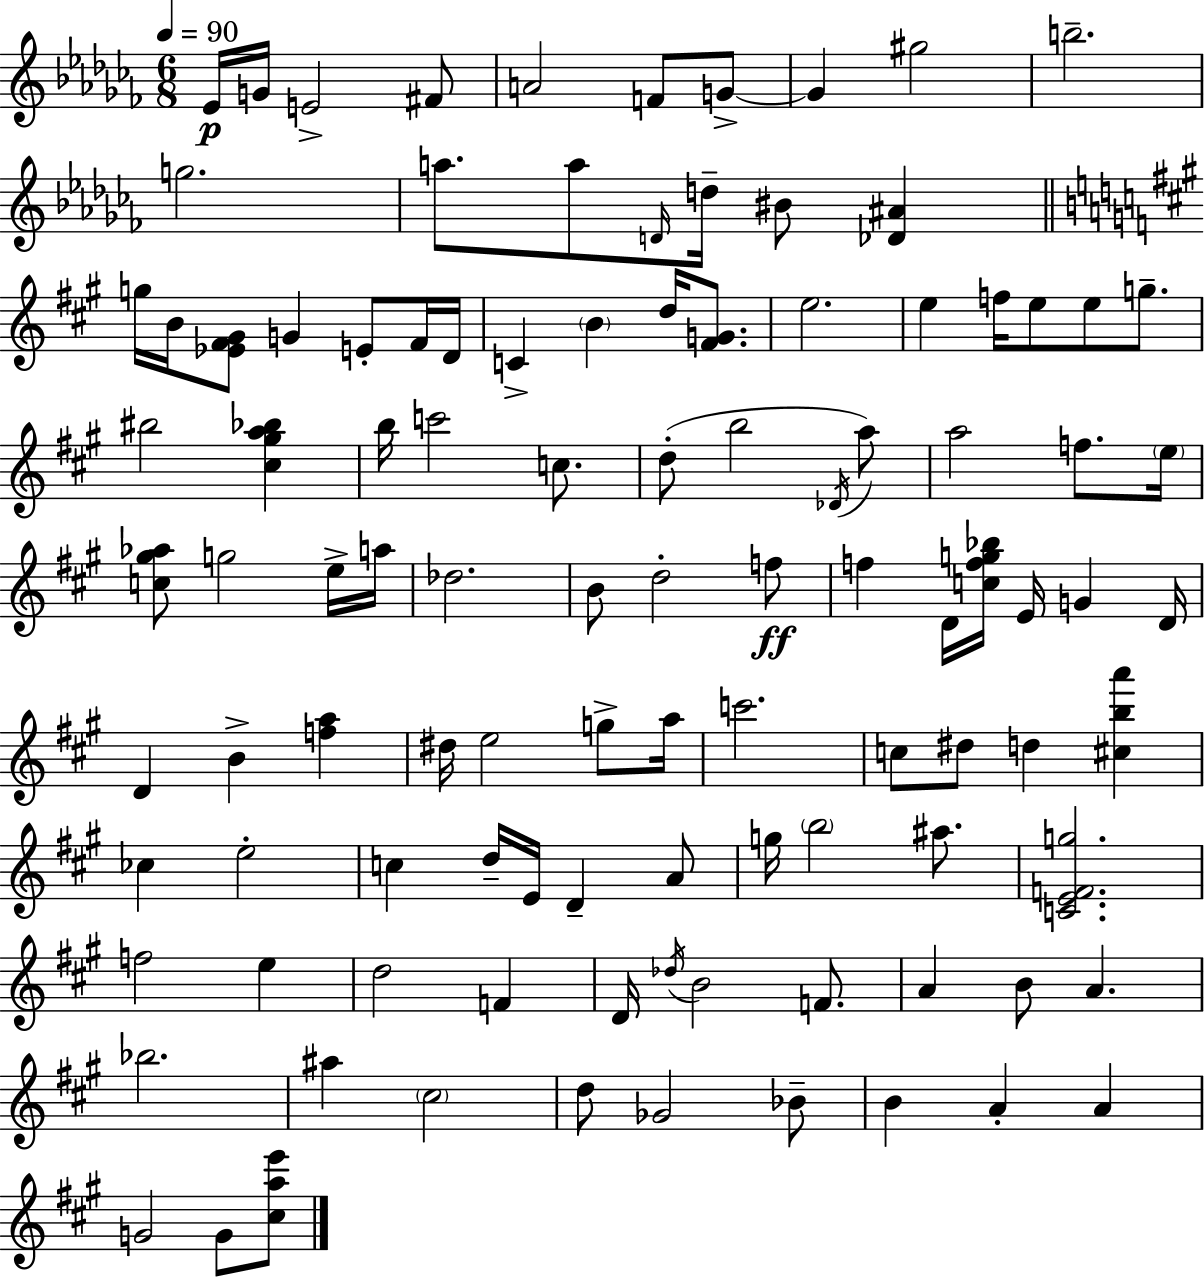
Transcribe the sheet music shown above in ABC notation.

X:1
T:
M:6/8
L:1/8
Q:1/4=90
K:Abm
!p!E/2 =G/2 !accent!=E4 ^F | =A4 =F !accent!=G- | =G2 ^g4 | !tenuto!=b6 |
=g6 | =a3/2 =a {=D/2} !tenuto!=d/2 ^B [_D^A]2 ||
K:A
=g/2 B/2 [_EF^G] =G2 .=E F/2 D/2 | !accent!=C2 B2 d/2 [F=G]3/2 | e6 | e2 =f/2 e e !tenuto!=g3/2 |
^b4 [cga_b]2 | b/2 =c'4 =c3/2 | (.d b4 {/_D/2} a) | a4 =f3/2 e/2 |
[=cg_a] =g4 !accent!e/2 =a/2 | _d6 | B .d4 !ff!=f | =f2 D/2 [=c=f=g_b]/2 E/2 =G2 D/2 |
D2 !accent!B2 [=fa]2 | ^d/2 e4 !accent!=g a/2 | =c'6 | =c ^d =d2 [^cba']2 |
_c2 .e4 | =c2 !tenuto!d/2 E/2 !tenuto!D2 A | =g/2 b4 ^a3/2 | [=CE=F=g]6 |
=f4 e2 | d4 =F2 | D/2 {/_d/2} B4 =F3/2 | A2 B A3 |
_b6 | ^a2 c4 | d _G4 !tenuto!_B | B2 .A2 A2 |
=G4 =G [cae'] |]